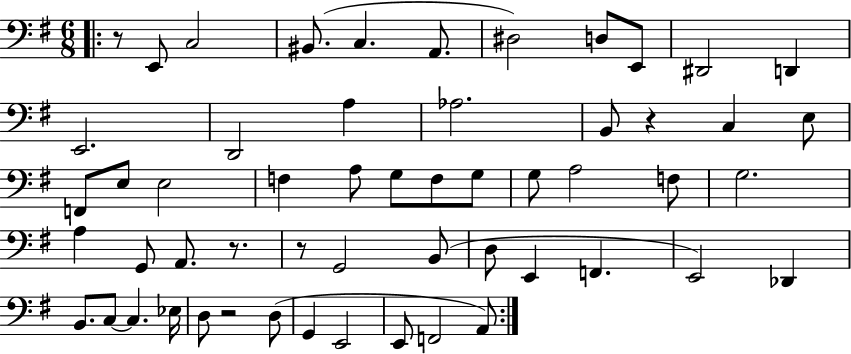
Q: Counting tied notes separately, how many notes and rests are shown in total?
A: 55